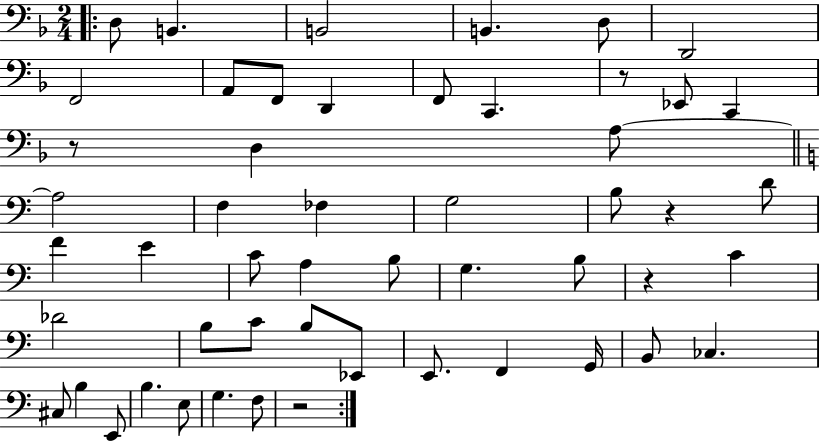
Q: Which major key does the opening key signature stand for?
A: F major